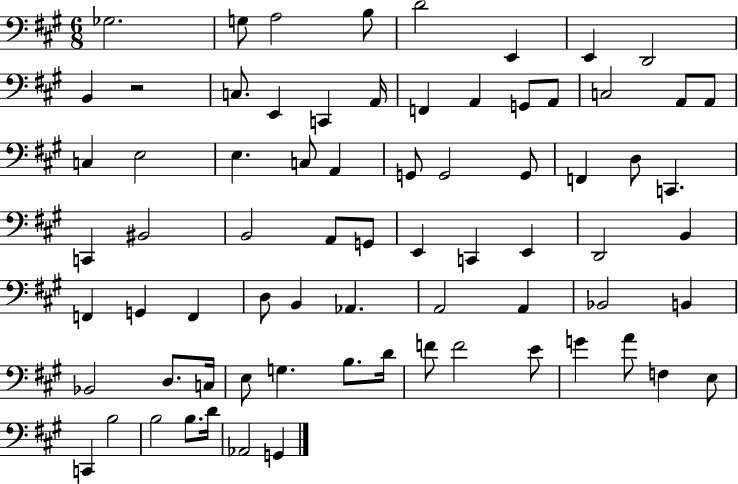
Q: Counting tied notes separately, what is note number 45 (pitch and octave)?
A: D3